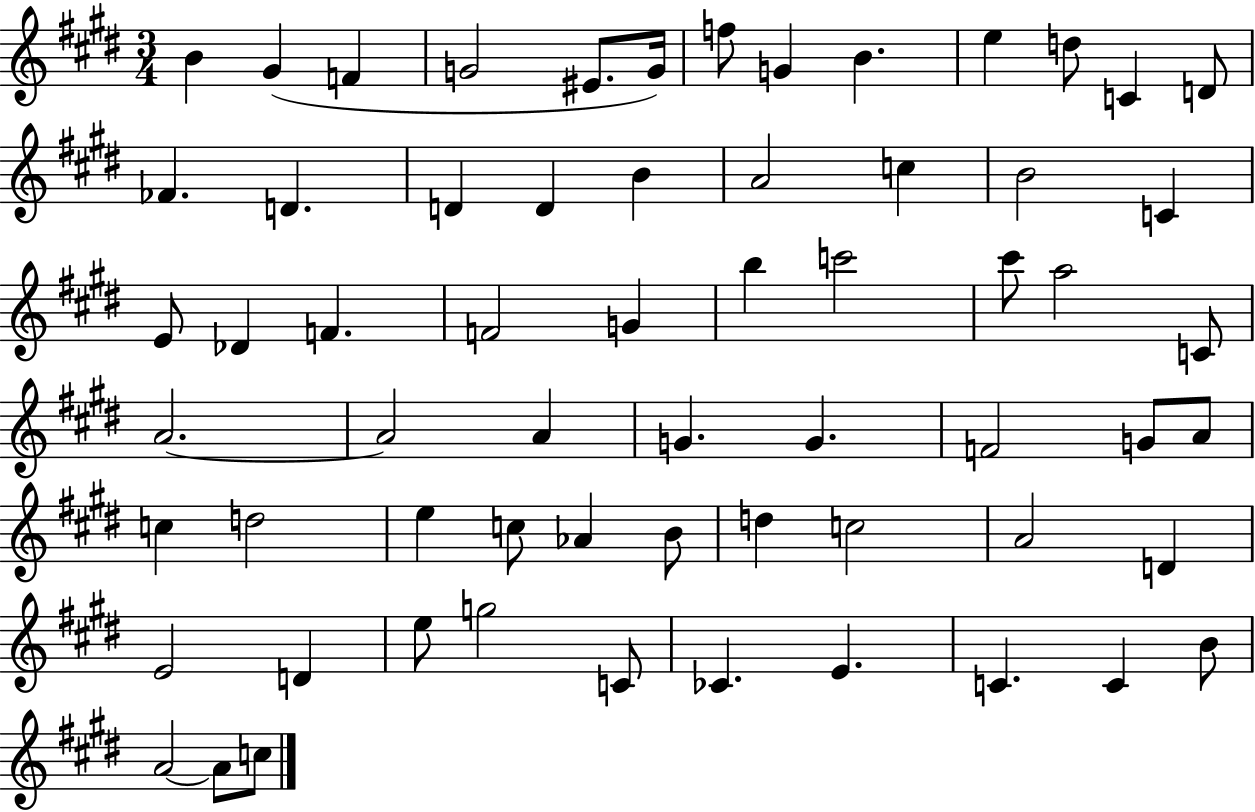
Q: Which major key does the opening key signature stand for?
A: E major